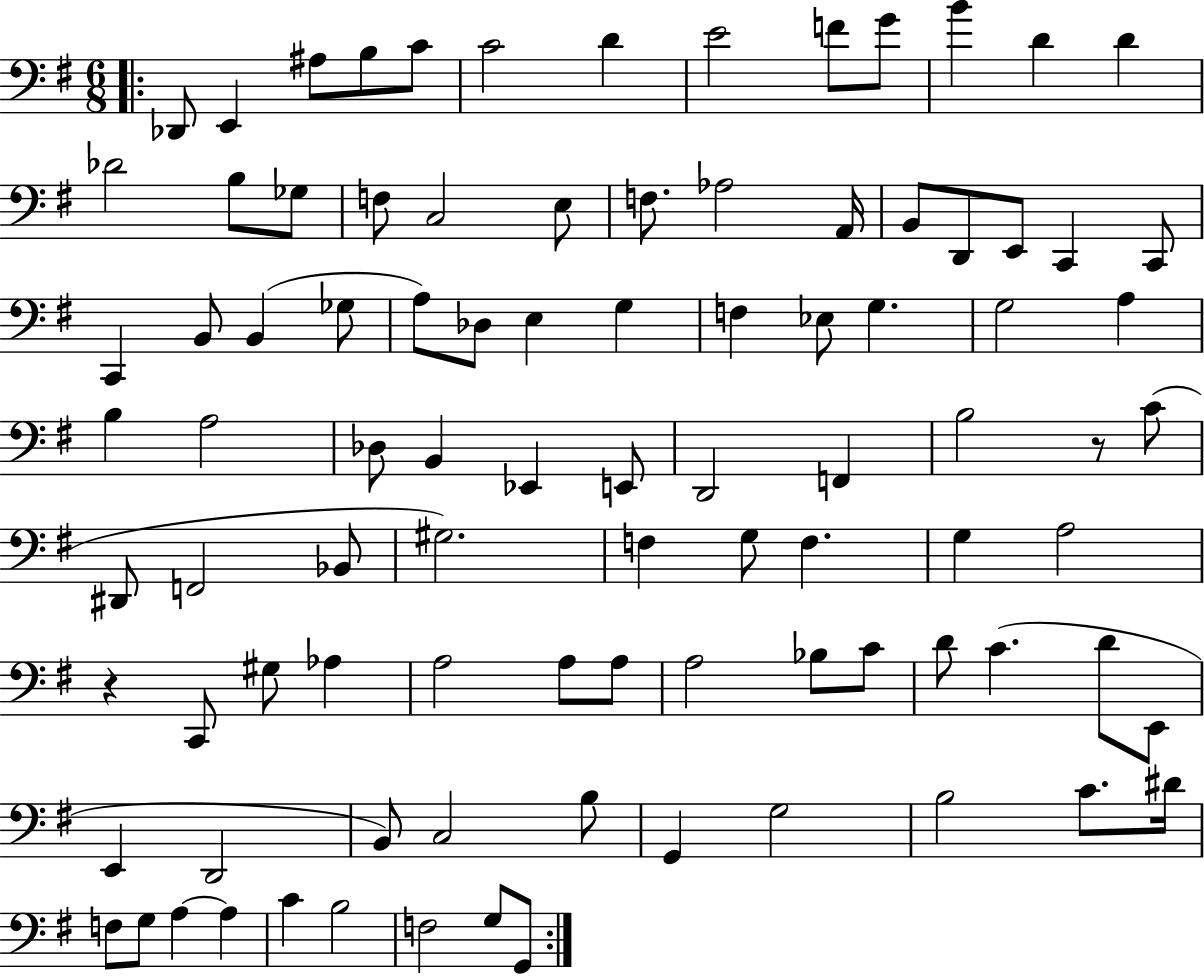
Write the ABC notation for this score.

X:1
T:
M:6/8
L:1/8
K:G clef=bass
|: _D,, E,,2 ^A, B, C | C4 D2 | E4 =F G | B2 D2 D2 |
_D4 B, _G, | =F, C,4 E, | =F,3/2 _A,4 =A,,/2 | B,, D,, E,, C,,2 C,, |
C,,2 B,, (B,,2 _G, | A,) _D, E,2 G,2 | =F,2 _E, G,3 | G,4 A,2 |
B,2 A,4 | _D, B,,2 _E,,2 =E,, | D,,4 =F,,2 | B,4 z (C |
^D,, =F,,4 _B,, | ^G,6) | =F,2 G, =F,3 | G,2 A,4 |
z2 C,, ^G, _A,2 | A,4 A, A, | A,4 _B, C | D (C3 D E,, |
E,,2 D,,4 | B,,) C,4 B, | G,,2 G,4 | B,4 C3/2 ^D/2 |
=F, G, A,2- A,2 | C2 B,4 | =F,4 G, G,, :|